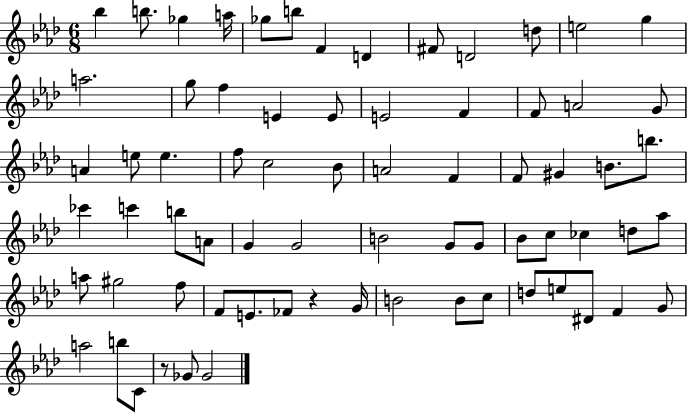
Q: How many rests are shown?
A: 2